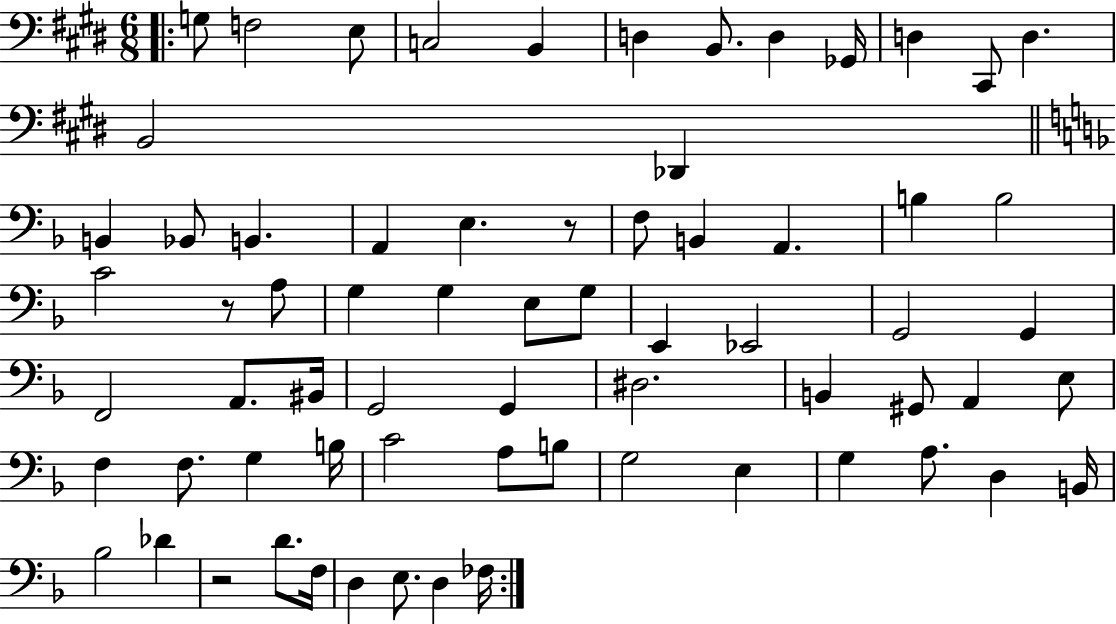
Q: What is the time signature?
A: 6/8